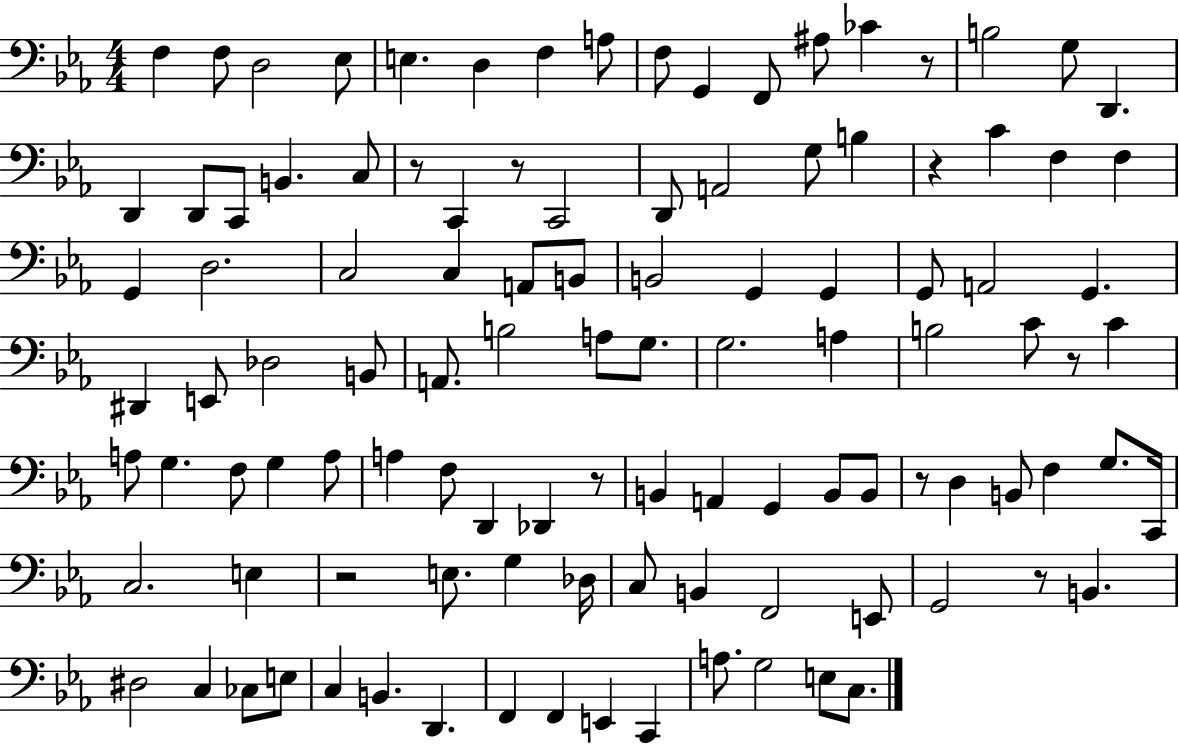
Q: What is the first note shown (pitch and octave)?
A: F3